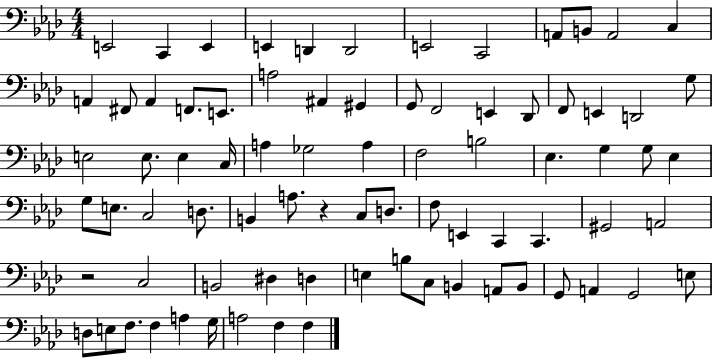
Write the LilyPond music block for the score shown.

{
  \clef bass
  \numericTimeSignature
  \time 4/4
  \key aes \major
  e,2 c,4 e,4 | e,4 d,4 d,2 | e,2 c,2 | a,8 b,8 a,2 c4 | \break a,4 fis,8 a,4 f,8. e,8. | a2 ais,4 gis,4 | g,8 f,2 e,4 des,8 | f,8 e,4 d,2 g8 | \break e2 e8. e4 c16 | a4 ges2 a4 | f2 b2 | ees4. g4 g8 ees4 | \break g8 e8. c2 d8. | b,4 a8. r4 c8 d8. | f8 e,4 c,4 c,4. | gis,2 a,2 | \break r2 c2 | b,2 dis4 d4 | e4 b8 c8 b,4 a,8 b,8 | g,8 a,4 g,2 e8 | \break d8 e8 f8. f4 a4 g16 | a2 f4 f4 | \bar "|."
}